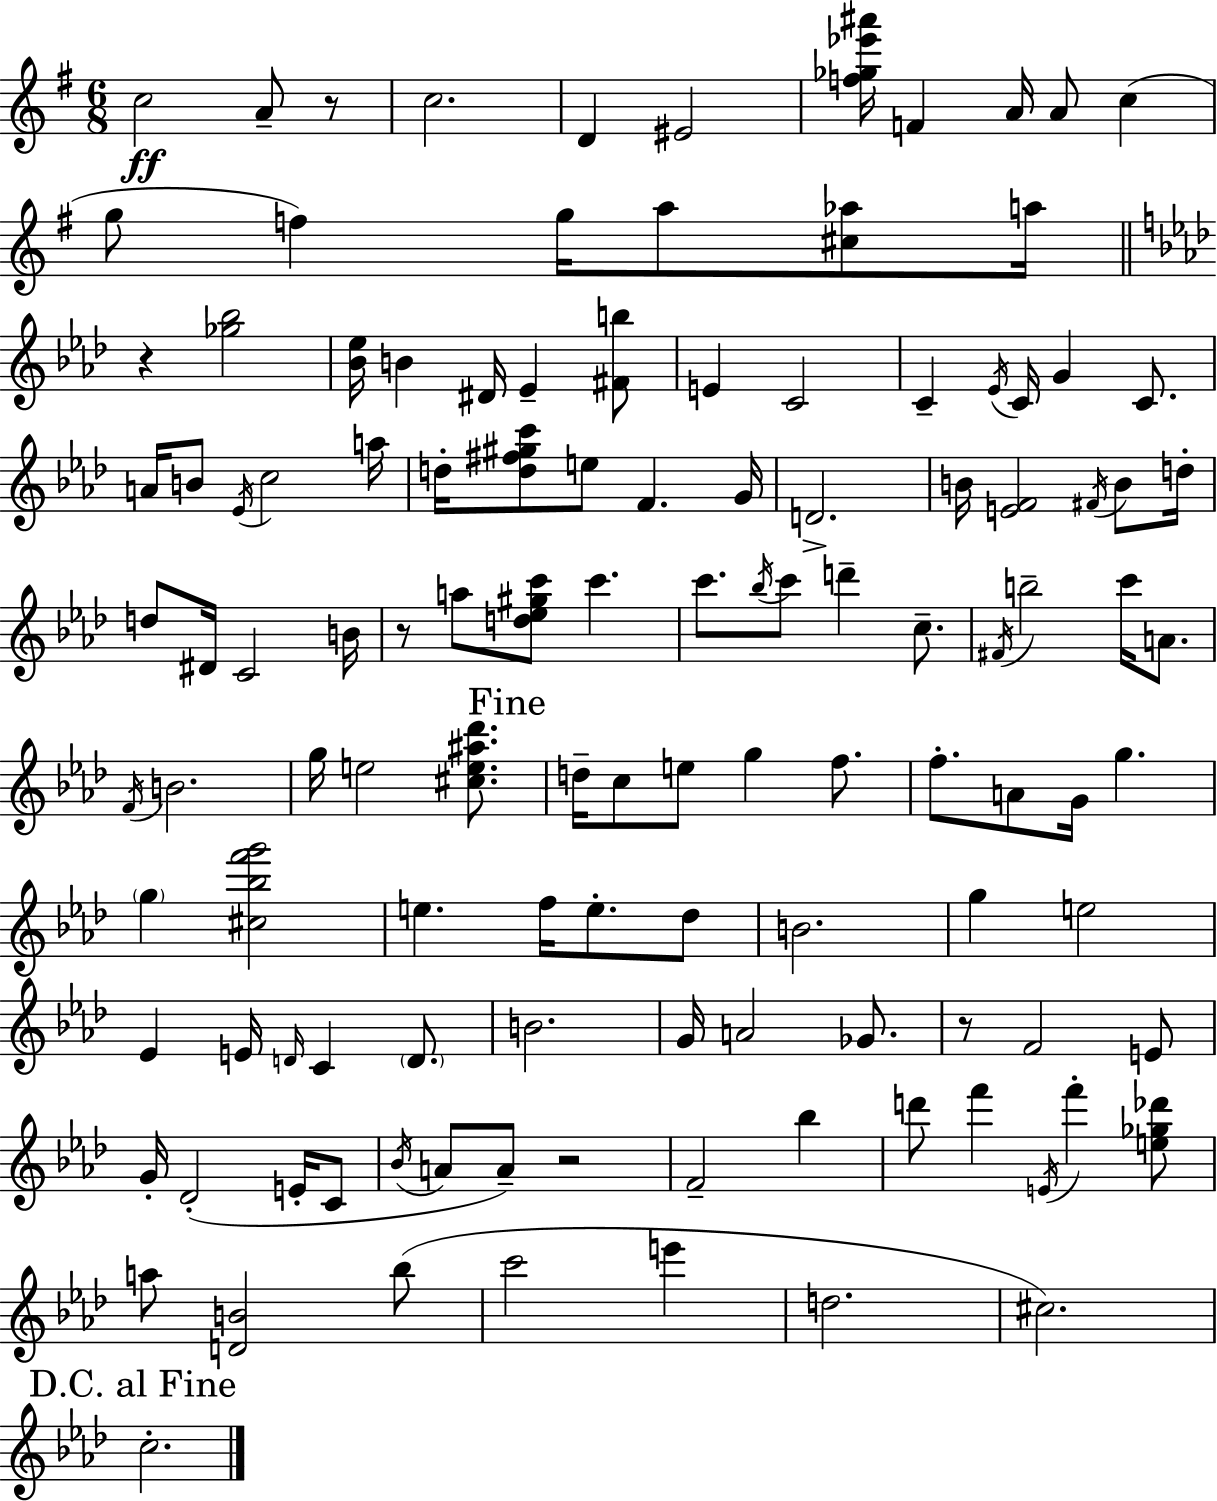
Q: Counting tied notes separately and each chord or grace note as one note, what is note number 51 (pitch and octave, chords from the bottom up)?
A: [D5,Eb5,G#5,C6]